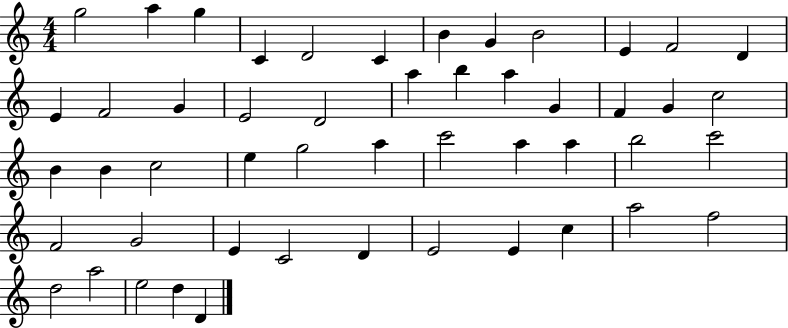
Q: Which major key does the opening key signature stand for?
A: C major